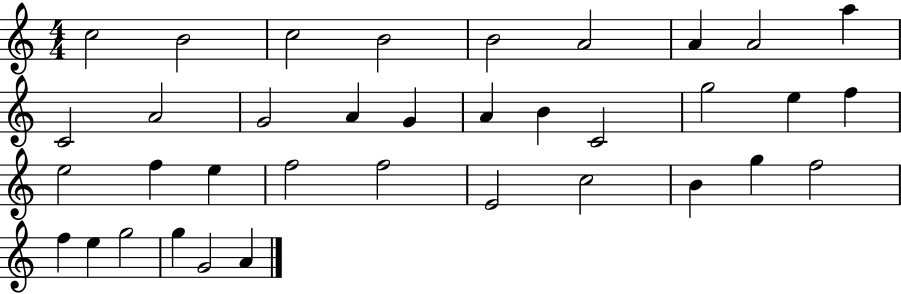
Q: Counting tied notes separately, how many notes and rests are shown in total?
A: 36